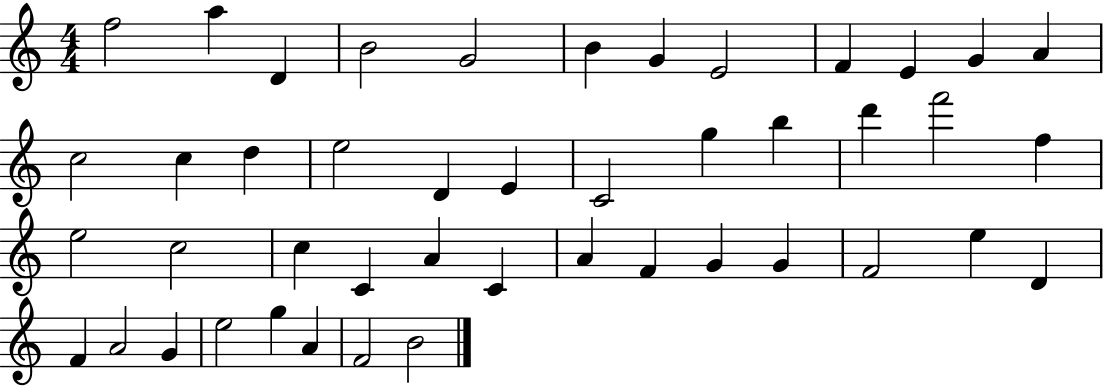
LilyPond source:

{
  \clef treble
  \numericTimeSignature
  \time 4/4
  \key c \major
  f''2 a''4 d'4 | b'2 g'2 | b'4 g'4 e'2 | f'4 e'4 g'4 a'4 | \break c''2 c''4 d''4 | e''2 d'4 e'4 | c'2 g''4 b''4 | d'''4 f'''2 f''4 | \break e''2 c''2 | c''4 c'4 a'4 c'4 | a'4 f'4 g'4 g'4 | f'2 e''4 d'4 | \break f'4 a'2 g'4 | e''2 g''4 a'4 | f'2 b'2 | \bar "|."
}